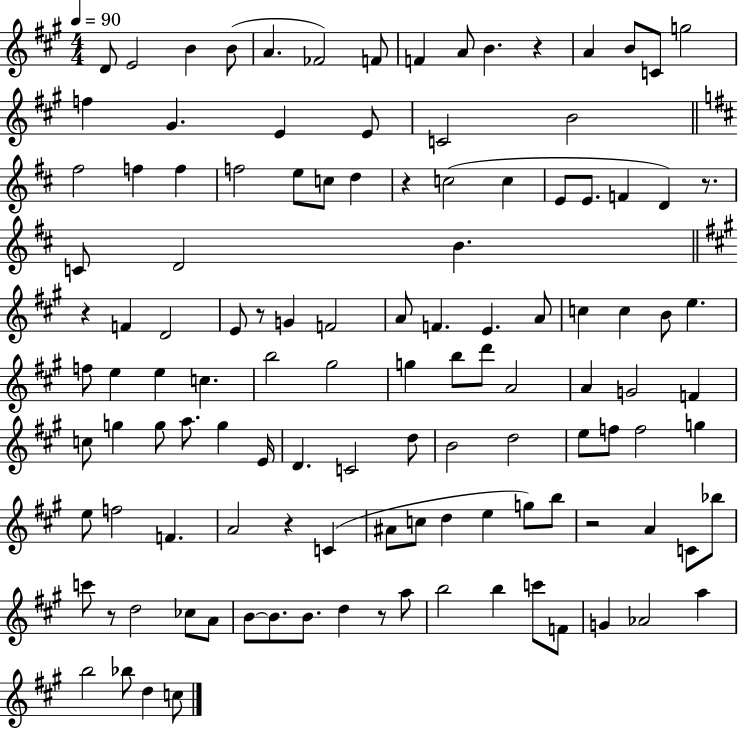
{
  \clef treble
  \numericTimeSignature
  \time 4/4
  \key a \major
  \tempo 4 = 90
  d'8 e'2 b'4 b'8( | a'4. fes'2) f'8 | f'4 a'8 b'4. r4 | a'4 b'8 c'8 g''2 | \break f''4 gis'4. e'4 e'8 | c'2 b'2 | \bar "||" \break \key b \minor fis''2 f''4 f''4 | f''2 e''8 c''8 d''4 | r4 c''2( c''4 | e'8 e'8. f'4 d'4) r8. | \break c'8 d'2 b'4. | \bar "||" \break \key a \major r4 f'4 d'2 | e'8 r8 g'4 f'2 | a'8 f'4. e'4. a'8 | c''4 c''4 b'8 e''4. | \break f''8 e''4 e''4 c''4. | b''2 gis''2 | g''4 b''8 d'''8 a'2 | a'4 g'2 f'4 | \break c''8 g''4 g''8 a''8. g''4 e'16 | d'4. c'2 d''8 | b'2 d''2 | e''8 f''8 f''2 g''4 | \break e''8 f''2 f'4. | a'2 r4 c'4( | ais'8 c''8 d''4 e''4 g''8) b''8 | r2 a'4 c'8 bes''8 | \break c'''8 r8 d''2 ces''8 a'8 | b'8~ b'8. b'8. d''4 r8 a''8 | b''2 b''4 c'''8 f'8 | g'4 aes'2 a''4 | \break b''2 bes''8 d''4 c''8 | \bar "|."
}